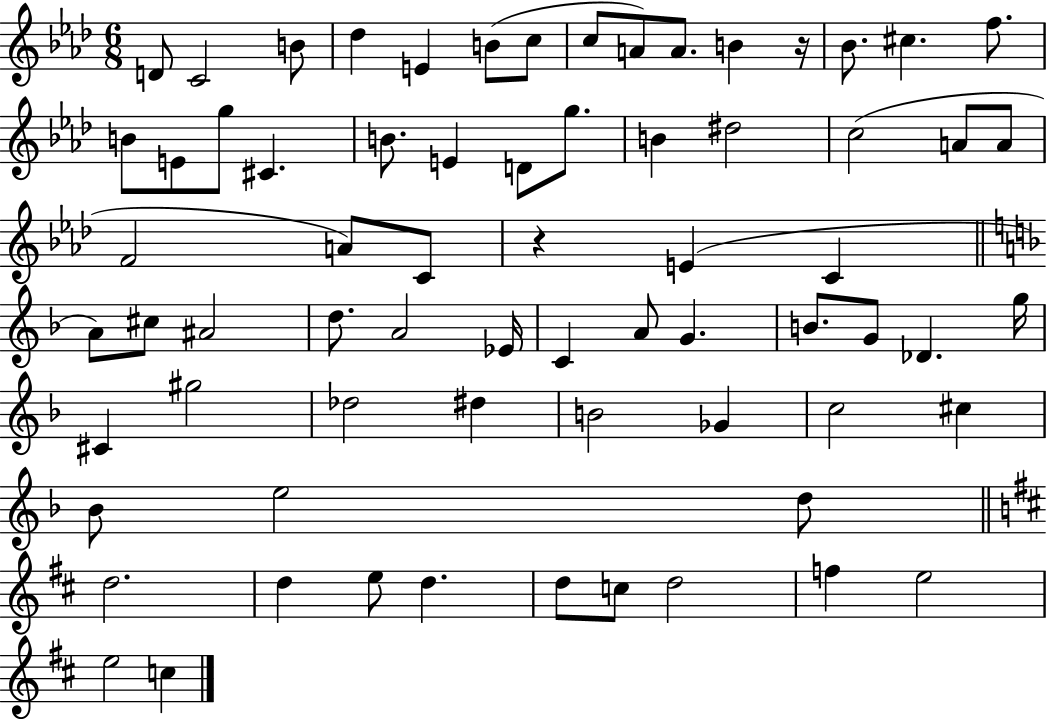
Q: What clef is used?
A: treble